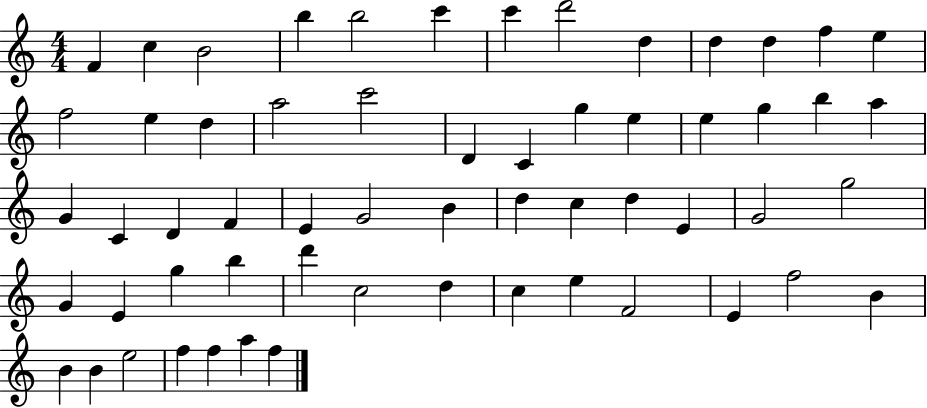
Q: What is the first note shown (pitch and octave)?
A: F4